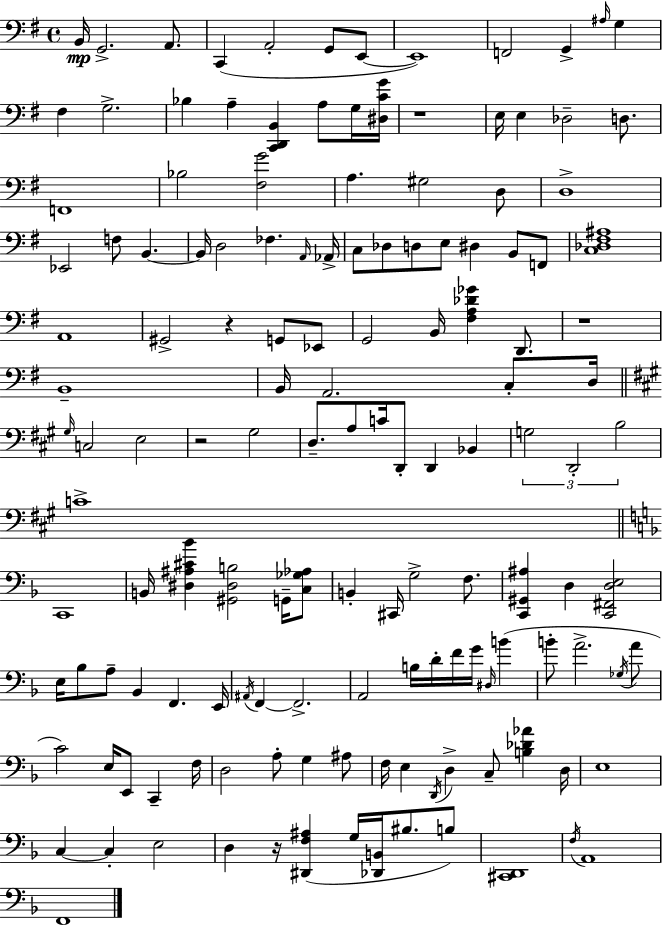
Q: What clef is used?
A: bass